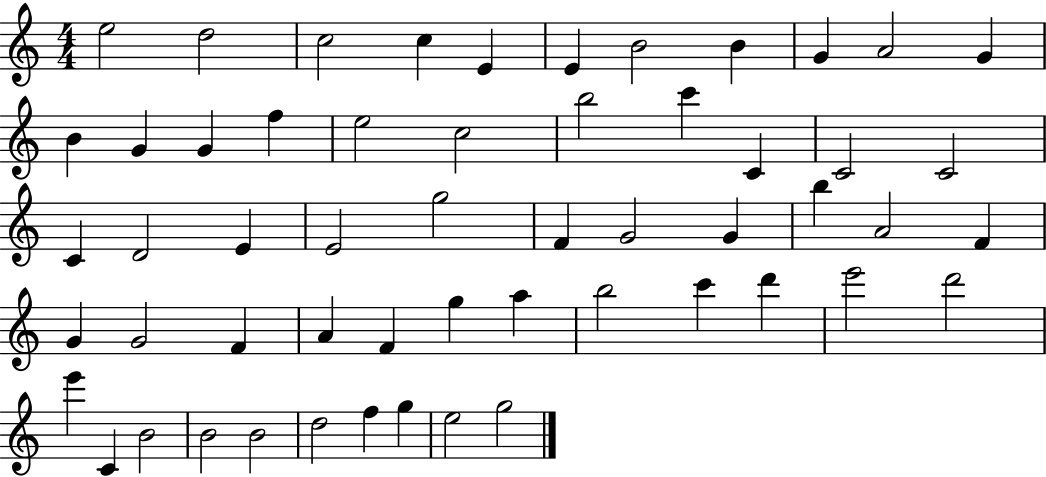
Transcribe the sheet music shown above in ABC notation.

X:1
T:
M:4/4
L:1/8
K:C
e4 d4 | c4 c2 E2 | E2 B4 B2 | G2 A4 G2 |
B2 G2 G2 f2 | e4 c4 | b4 c'2 C2 | C4 C4 |
C2 D4 E2 | E4 g4 | F2 G4 G2 | b2 A4 F2 |
G2 G4 F2 | A2 F2 g2 a2 | b4 c'2 d'2 | e'4 d'4 |
e'2 C2 B4 | B4 B4 | d4 f2 g2 | e4 g4 |]